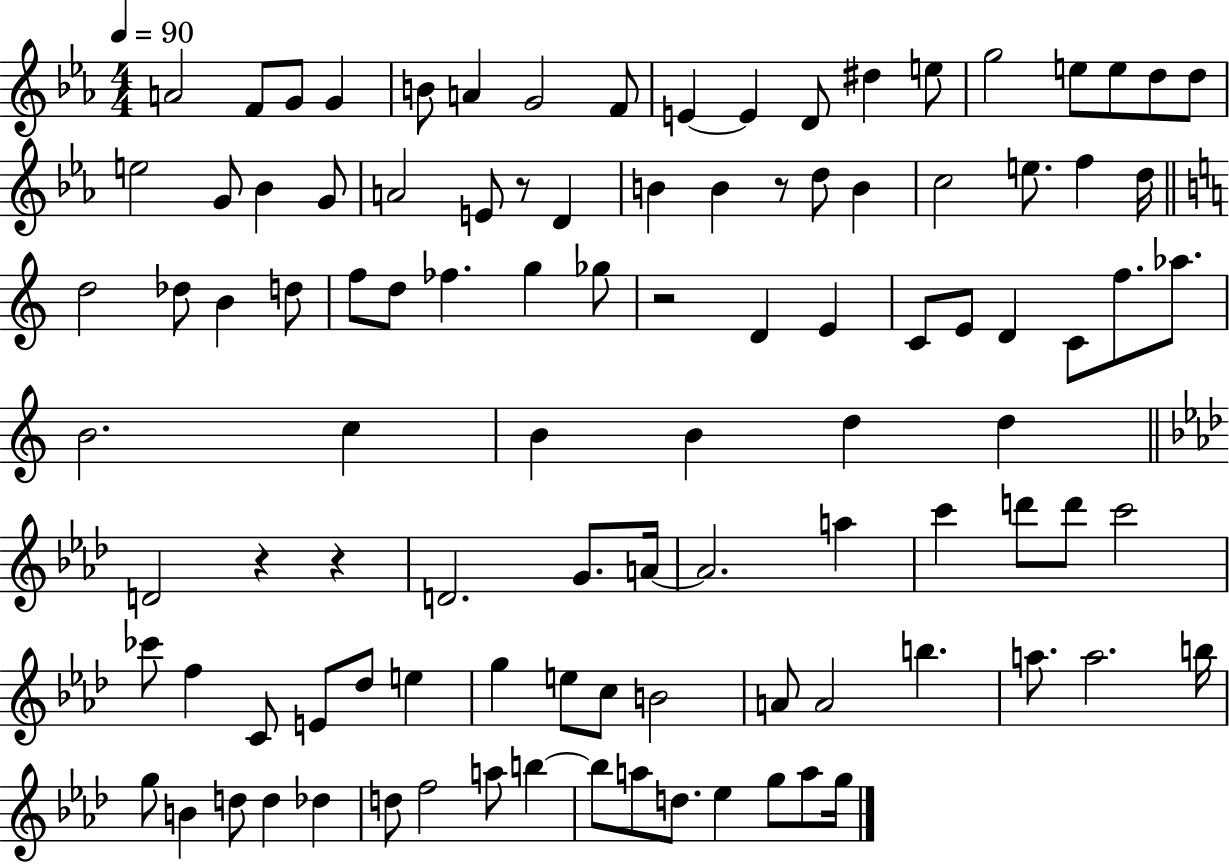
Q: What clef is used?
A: treble